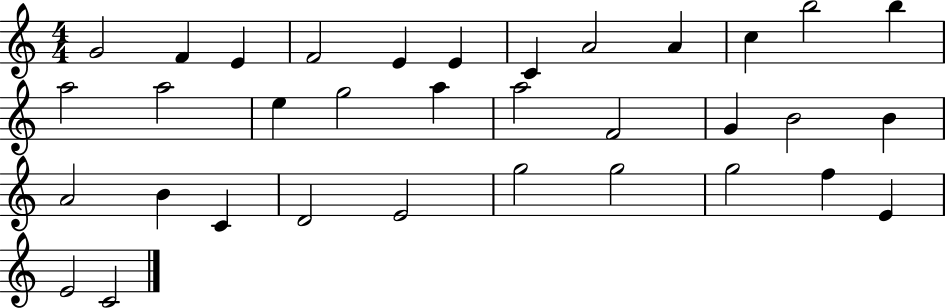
X:1
T:
M:4/4
L:1/8
K:C
G4 F2 E2 | F4 E2 E2 | C2 A4 A2 | c2 b4 b2 |
a4 a4 | e2 g4 a2 | a4 F4 | G2 B4 B2 |
A4 B2 C2 | D4 E4 | g4 g4 | g4 f2 E2 |
E4 C4 |]